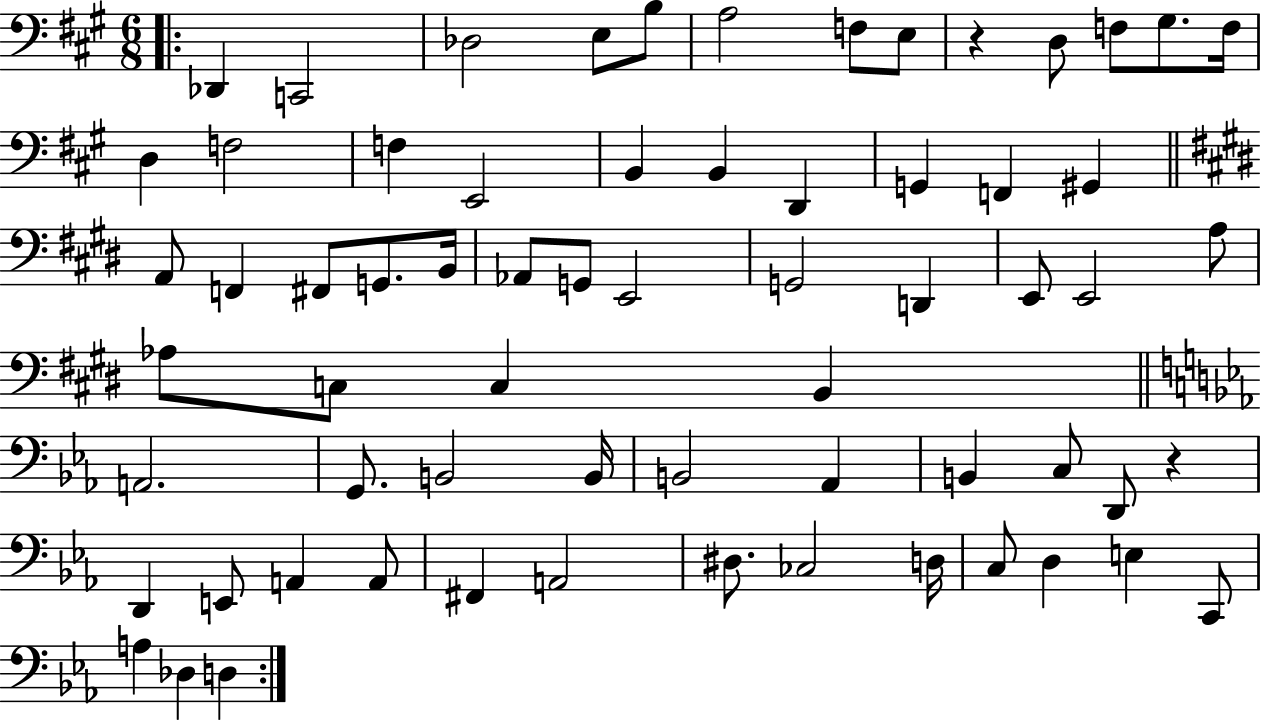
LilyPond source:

{
  \clef bass
  \numericTimeSignature
  \time 6/8
  \key a \major
  \repeat volta 2 { \bar ".|:" des,4 c,2 | des2 e8 b8 | a2 f8 e8 | r4 d8 f8 gis8. f16 | \break d4 f2 | f4 e,2 | b,4 b,4 d,4 | g,4 f,4 gis,4 | \break \bar "||" \break \key e \major a,8 f,4 fis,8 g,8. b,16 | aes,8 g,8 e,2 | g,2 d,4 | e,8 e,2 a8 | \break aes8 c8 c4 b,4 | \bar "||" \break \key ees \major a,2. | g,8. b,2 b,16 | b,2 aes,4 | b,4 c8 d,8 r4 | \break d,4 e,8 a,4 a,8 | fis,4 a,2 | dis8. ces2 d16 | c8 d4 e4 c,8 | \break a4 des4 d4 | }
}